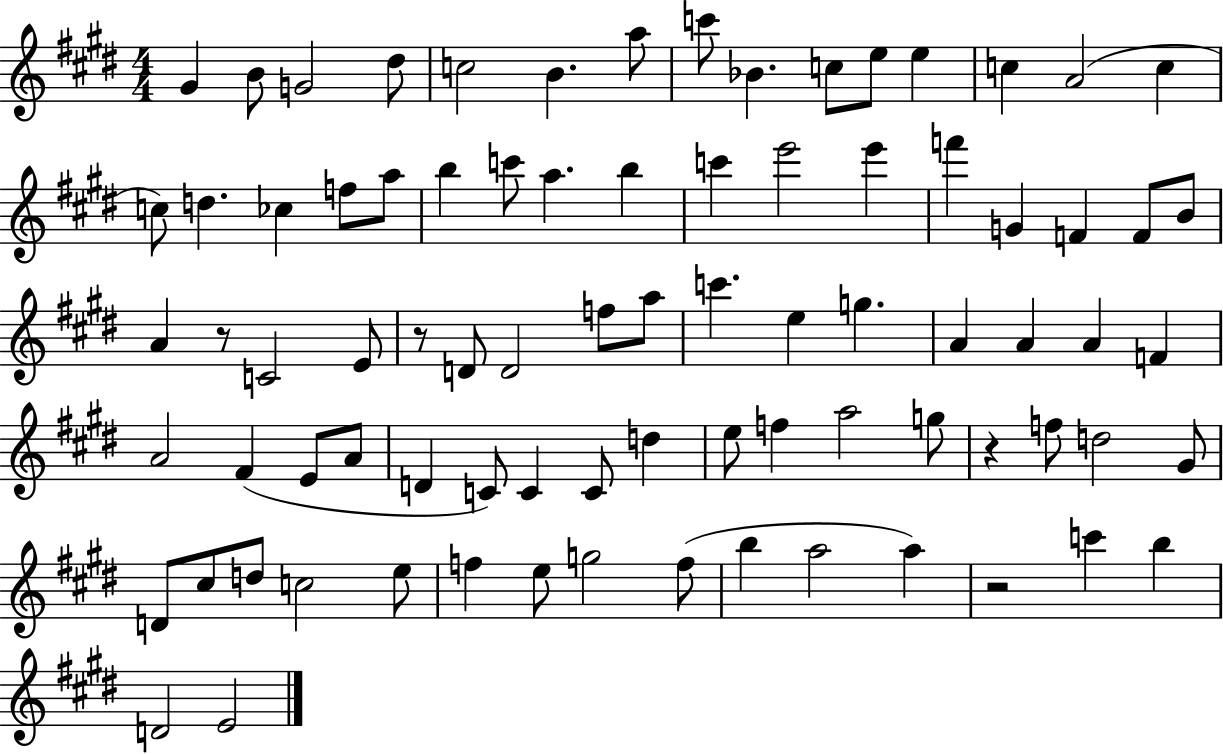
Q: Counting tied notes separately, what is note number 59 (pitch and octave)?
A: G5